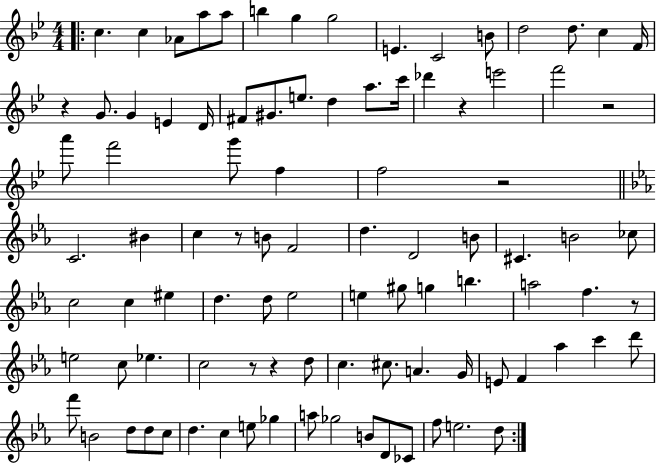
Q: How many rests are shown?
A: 8